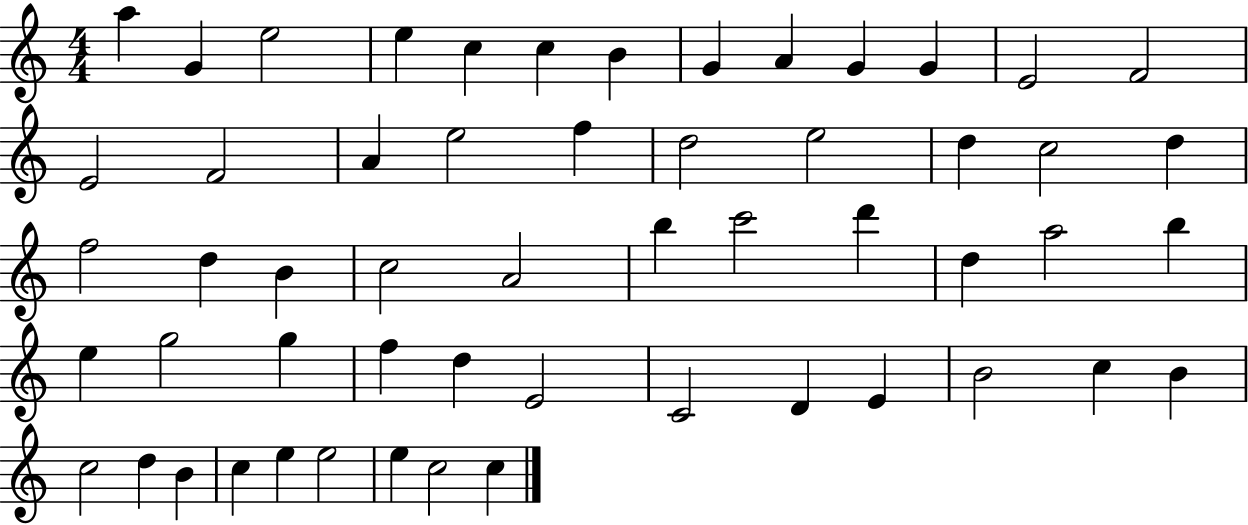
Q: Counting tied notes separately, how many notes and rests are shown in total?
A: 55